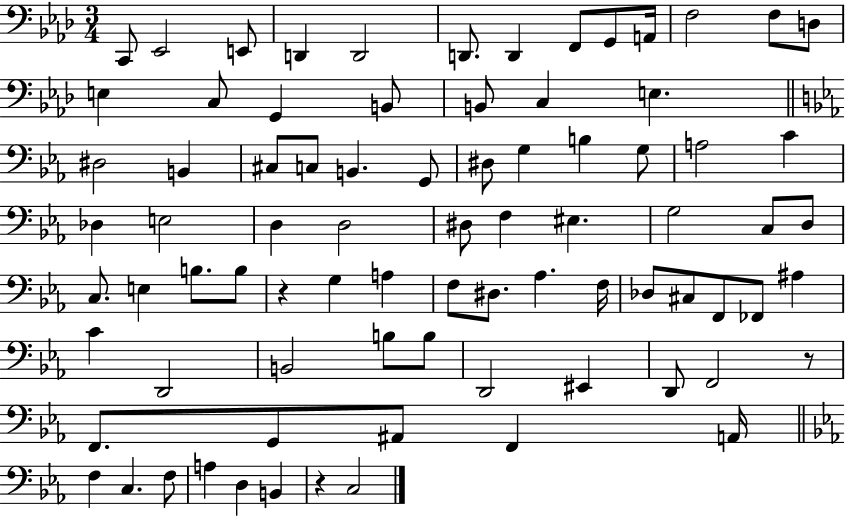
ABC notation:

X:1
T:
M:3/4
L:1/8
K:Ab clef=bass
C,, E,,4 =E,, | =D,,2 =D,,4 | =D,,3/2 =D,,2 F,, G,, =A,,/2 | F,4 F, =D, |
=E,2 C, G,,2 =B,, | =B,, C,2 =E,3 ||
K:Eb clef=bass
^D,4 =B,,2 | ^C, =C, =B,,3 G,, | ^D, G,2 =B,2 G, | =A,4 C2 |
_D,2 =E,4 | D,2 D,4 | ^D, F,2 ^E,3 | G,4 C, D, |
C,3/2 =E,2 =B,3/2 =B, | z2 G,2 =A,2 | F, ^D,3/2 A,3 F,/2 | _D, ^C, F,, _F,, ^A,2 |
C2 D,,4 | =B,,4 =B, =B, | D,,4 ^E,,2 | D,, F,,4 z |
F,,3/2 G,, ^A,, F,,2 =A,,/2 ||
K:Eb clef=bass
F,2 C,3 F, | =A,2 D,2 =B,,2 | z2 C,4 |]